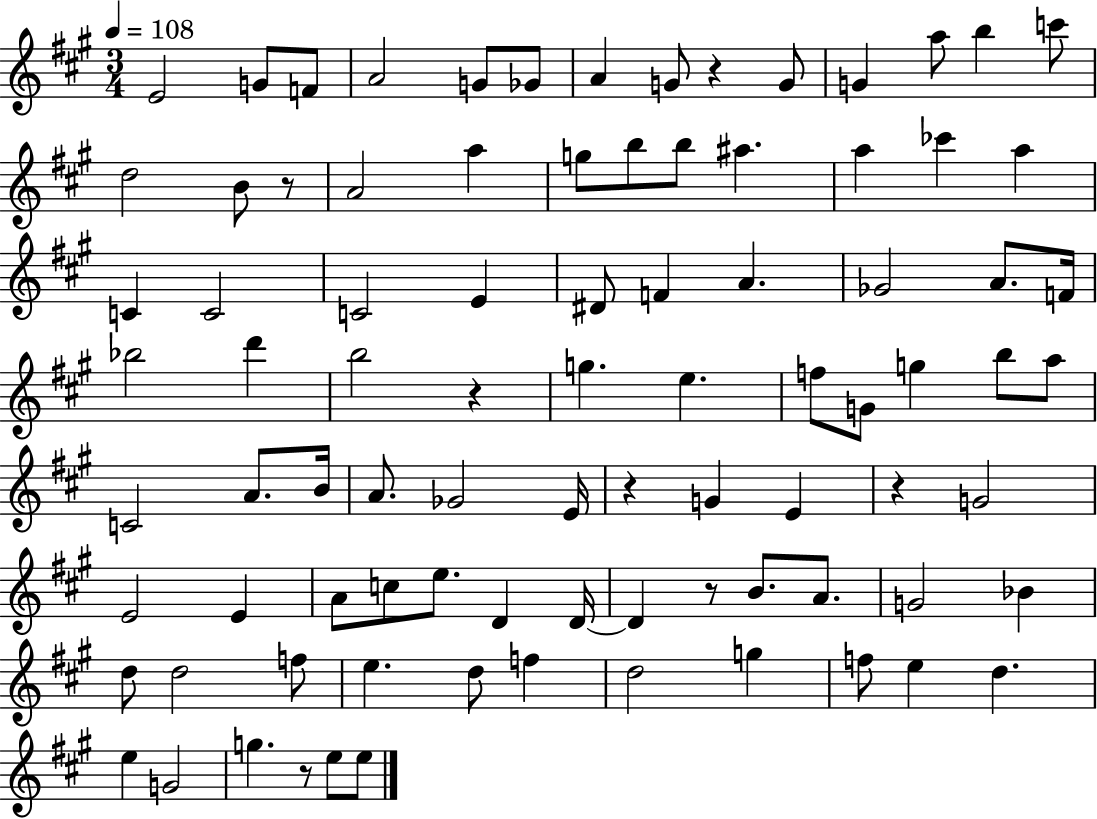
{
  \clef treble
  \numericTimeSignature
  \time 3/4
  \key a \major
  \tempo 4 = 108
  e'2 g'8 f'8 | a'2 g'8 ges'8 | a'4 g'8 r4 g'8 | g'4 a''8 b''4 c'''8 | \break d''2 b'8 r8 | a'2 a''4 | g''8 b''8 b''8 ais''4. | a''4 ces'''4 a''4 | \break c'4 c'2 | c'2 e'4 | dis'8 f'4 a'4. | ges'2 a'8. f'16 | \break bes''2 d'''4 | b''2 r4 | g''4. e''4. | f''8 g'8 g''4 b''8 a''8 | \break c'2 a'8. b'16 | a'8. ges'2 e'16 | r4 g'4 e'4 | r4 g'2 | \break e'2 e'4 | a'8 c''8 e''8. d'4 d'16~ | d'4 r8 b'8. a'8. | g'2 bes'4 | \break d''8 d''2 f''8 | e''4. d''8 f''4 | d''2 g''4 | f''8 e''4 d''4. | \break e''4 g'2 | g''4. r8 e''8 e''8 | \bar "|."
}